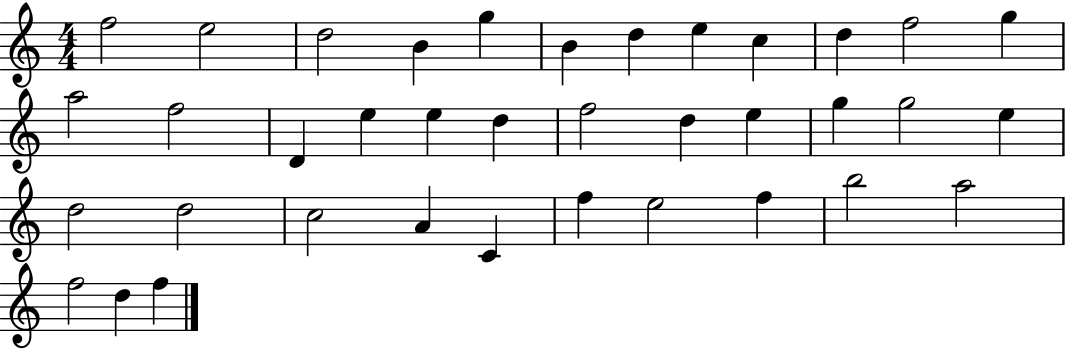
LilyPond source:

{
  \clef treble
  \numericTimeSignature
  \time 4/4
  \key c \major
  f''2 e''2 | d''2 b'4 g''4 | b'4 d''4 e''4 c''4 | d''4 f''2 g''4 | \break a''2 f''2 | d'4 e''4 e''4 d''4 | f''2 d''4 e''4 | g''4 g''2 e''4 | \break d''2 d''2 | c''2 a'4 c'4 | f''4 e''2 f''4 | b''2 a''2 | \break f''2 d''4 f''4 | \bar "|."
}